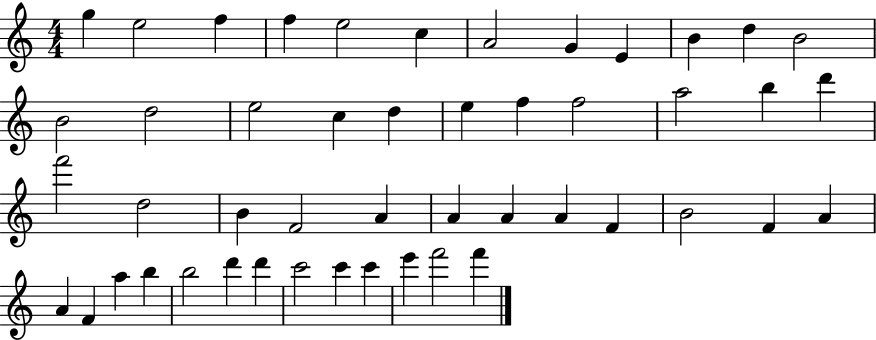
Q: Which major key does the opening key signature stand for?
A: C major